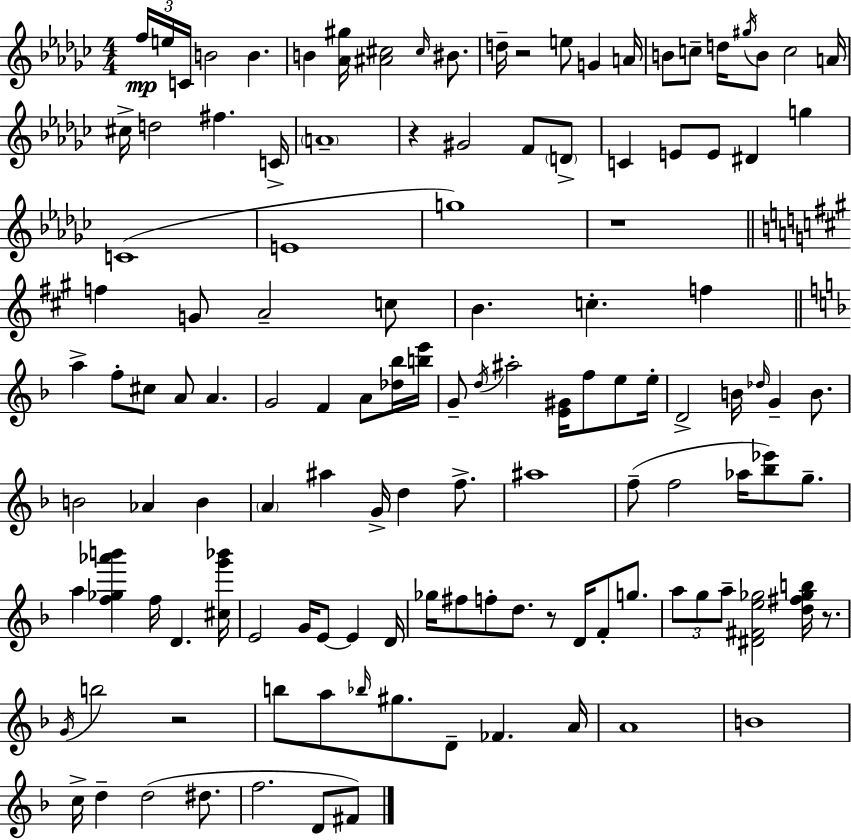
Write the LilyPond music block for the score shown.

{
  \clef treble
  \numericTimeSignature
  \time 4/4
  \key ees \minor
  \tuplet 3/2 { f''16\mp e''16 c'16 } b'2 b'4. | b'4 <aes' gis''>16 <ais' cis''>2 \grace { cis''16 } bis'8. | d''16-- r2 e''8 g'4 a'16 | b'8 c''8-- d''16 \acciaccatura { gis''16 } b'8 c''2 a'16 | \break cis''16-> d''2 fis''4. c'16-> | \parenthesize a'1-- | r4 gis'2 f'8 \parenthesize d'8-> | c'4 e'8 e'8 dis'4 g''4 | \break c'1( | e'1 | g''1) | r1 | \break \bar "||" \break \key a \major f''4 g'8 a'2-- c''8 | b'4. c''4.-. f''4 | \bar "||" \break \key f \major a''4-> f''8-. cis''8 a'8 a'4. | g'2 f'4 a'8 <des'' bes''>16 <b'' e'''>16 | g'8-- \acciaccatura { d''16 } ais''2-. <e' gis'>16 f''8 e''8 e''16-. | d'2-> b'16 \grace { des''16 } g'4-- b'8. | \break b'2 aes'4 b'4 | \parenthesize a'4 ais''4 g'16-> d''4 f''8.-> | ais''1 | f''8--( f''2 aes''16 <bes'' ees'''>8) g''8.-- | \break a''4 <f'' ges'' aes''' b'''>4 f''16 d'4. <cis'' g''' bes'''>16 | e'2 g'16 e'8~ e'4 d'16 | ges''16 fis''8 f''8-. d''8. r8 d'16 f'8-. g''8. | \tuplet 3/2 { a''8 g''8 a''8-- } <dis' fis' e'' ges''>2 <d'' fis'' ges'' b''>16 r8. | \break \acciaccatura { g'16 } b''2 r2 | b''8 a''8 \grace { bes''16 } gis''8. d'8-- fes'4. a'16 | a'1 | b'1 | \break c''16-> d''4-- d''2( dis''8. | f''2. d'8 fis'8) | \bar "|."
}